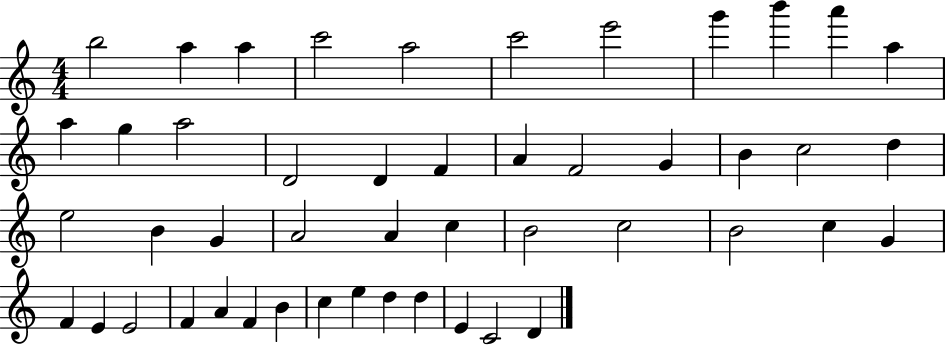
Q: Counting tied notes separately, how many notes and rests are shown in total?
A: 48